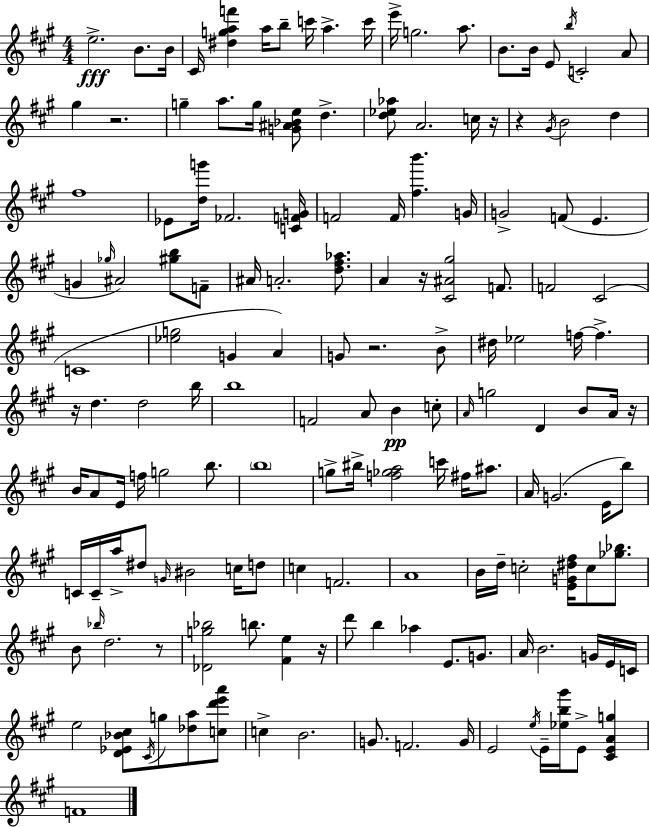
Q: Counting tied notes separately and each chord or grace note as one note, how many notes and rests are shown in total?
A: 156